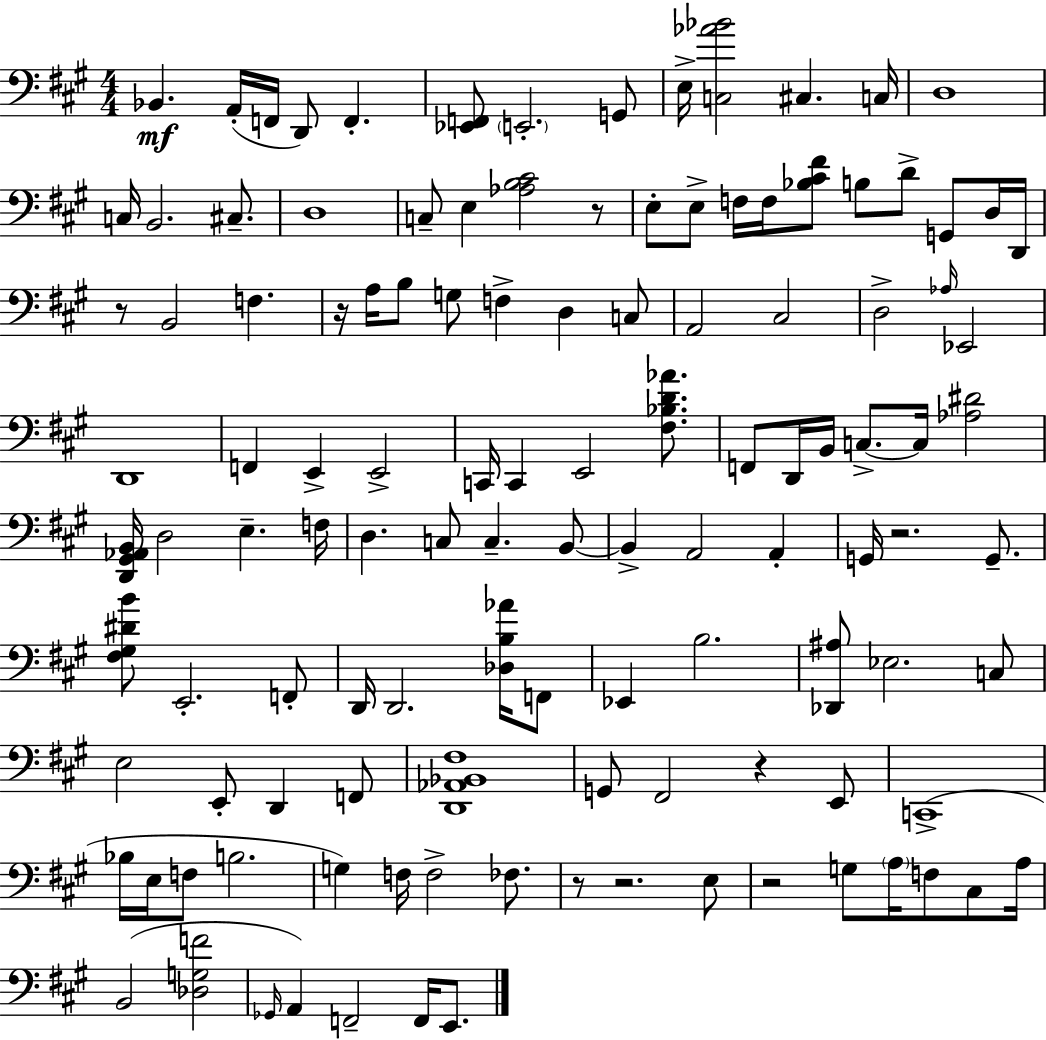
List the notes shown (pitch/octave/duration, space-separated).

Bb2/q. A2/s F2/s D2/e F2/q. [Eb2,F2]/e E2/h. G2/e E3/s [C3,Ab4,Bb4]/h C#3/q. C3/s D3/w C3/s B2/h. C#3/e. D3/w C3/e E3/q [Ab3,B3,C#4]/h R/e E3/e E3/e F3/s F3/s [Bb3,C#4,F#4]/e B3/e D4/e G2/e D3/s D2/s R/e B2/h F3/q. R/s A3/s B3/e G3/e F3/q D3/q C3/e A2/h C#3/h D3/h {Ab3/s} Eb2/h D2/w F2/q E2/q E2/h C2/s C2/q E2/h [F#3,Bb3,D4,Ab4]/e. F2/e D2/s B2/s C3/e. C3/s [Ab3,D#4]/h [D2,G#2,Ab2,B2]/s D3/h E3/q. F3/s D3/q. C3/e C3/q. B2/e B2/q A2/h A2/q G2/s R/h. G2/e. [F#3,G#3,D#4,B4]/e E2/h. F2/e D2/s D2/h. [Db3,B3,Ab4]/s F2/e Eb2/q B3/h. [Db2,A#3]/e Eb3/h. C3/e E3/h E2/e D2/q F2/e [D2,Ab2,Bb2,F#3]/w G2/e F#2/h R/q E2/e C2/w Bb3/s E3/s F3/e B3/h. G3/q F3/s F3/h Fb3/e. R/e R/h. E3/e R/h G3/e A3/s F3/e C#3/e A3/s B2/h [Db3,G3,F4]/h {Gb2/s} A2/q F2/h F2/s E2/e.